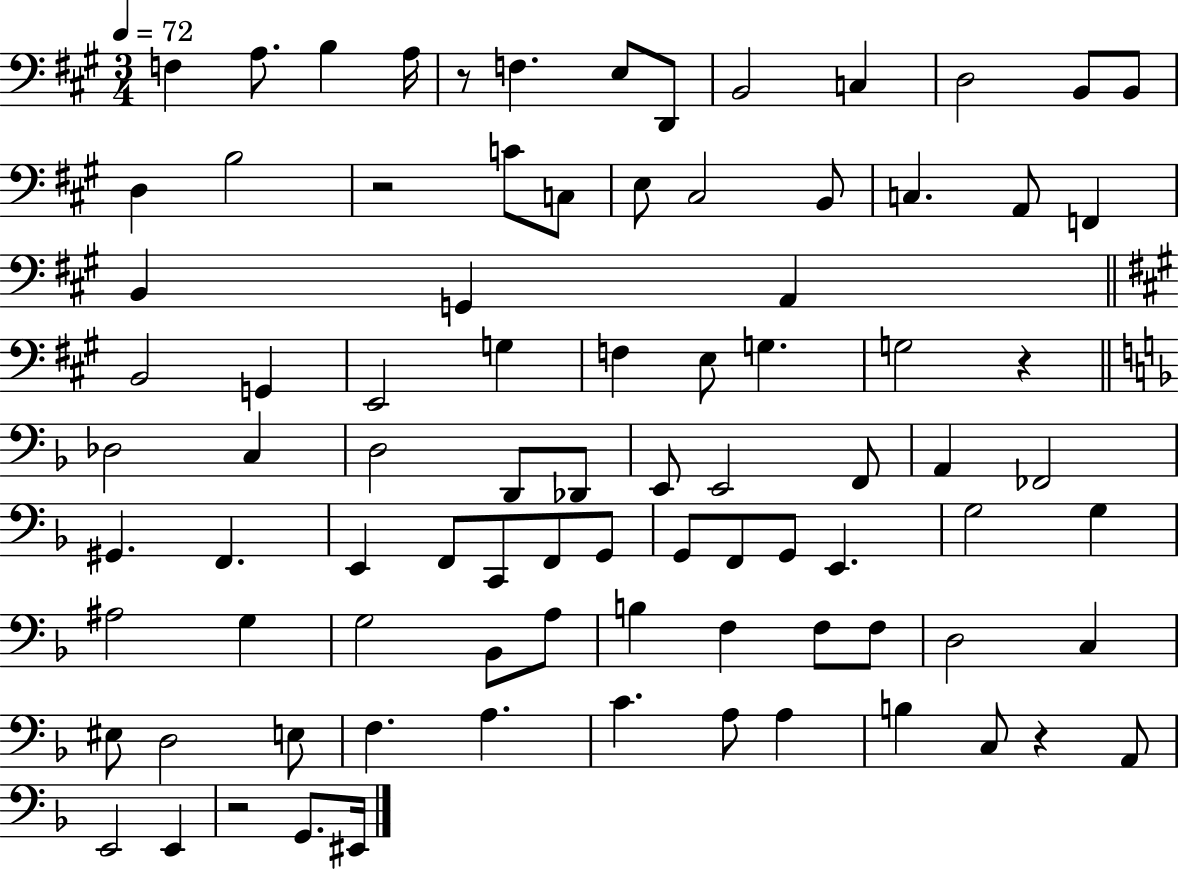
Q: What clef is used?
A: bass